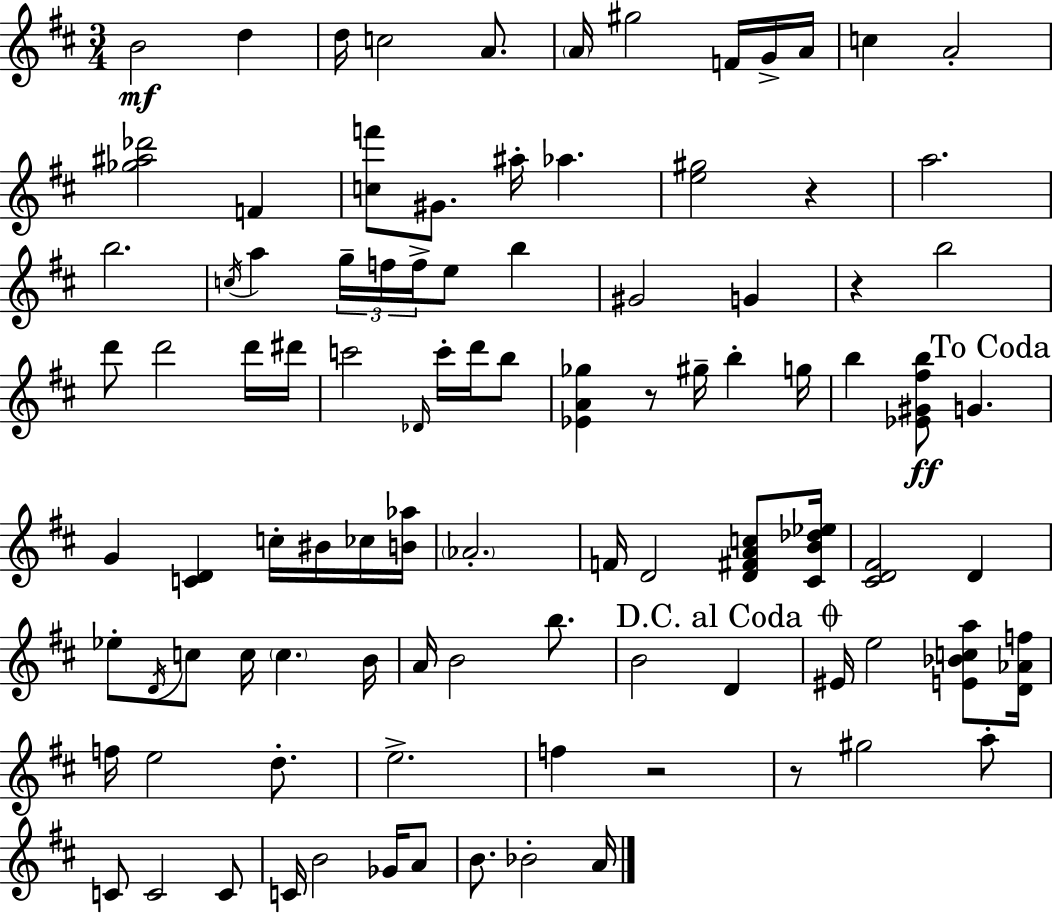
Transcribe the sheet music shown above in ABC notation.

X:1
T:
M:3/4
L:1/8
K:D
!mf!B4 d2 | d/2 =c4 A3/2 | A/2 ^g4 =F/2 !accent!=G/2 A/2 | =c2 .A4 |
[_g^a_d']4 =F2 | [=c=f'] ^G3/2 .^a/2 _a3 | [e^g]4 z2 | a6 |
b6 | {/=c/2} a2 (3!tenuto!g/2 =f/2 !accent!=f/2 e b2 | ^G4 =G2 | z2 b4 |
d' d'4 d'/2 ^d'/2 | =c'4 {_D/2} .=c'/2 =d'/2 b | [_EA_g]2 z !tenuto!^g/2 .b2 =g/2 | b2 !ff![_E^Gfb] =G3 "^To Coda"|
G2 [=CD]2 .=c/2 ^B/2 _c/2 [=B_a]/2 | ._A6 | =F/2 D4 [D^FA=c] [^CB_d_e]/2 | [CDF]4 D2 |
._e {/D/2} =c =c/2 =c3 B/2 | A/2 B4 b3/2 | B4 D2 "^D.C. al Coda"| !coda!^E/2 =e4 [=E_B=ca] [D_A=f]/2 |
=f/2 e4 .d3/2 | !accent!e6 | =f2 z4 | z ^g4 .a |
=C =C4 =C | =C/2 B4 _G/2 A | B3/2 ._B4 A/2 |]